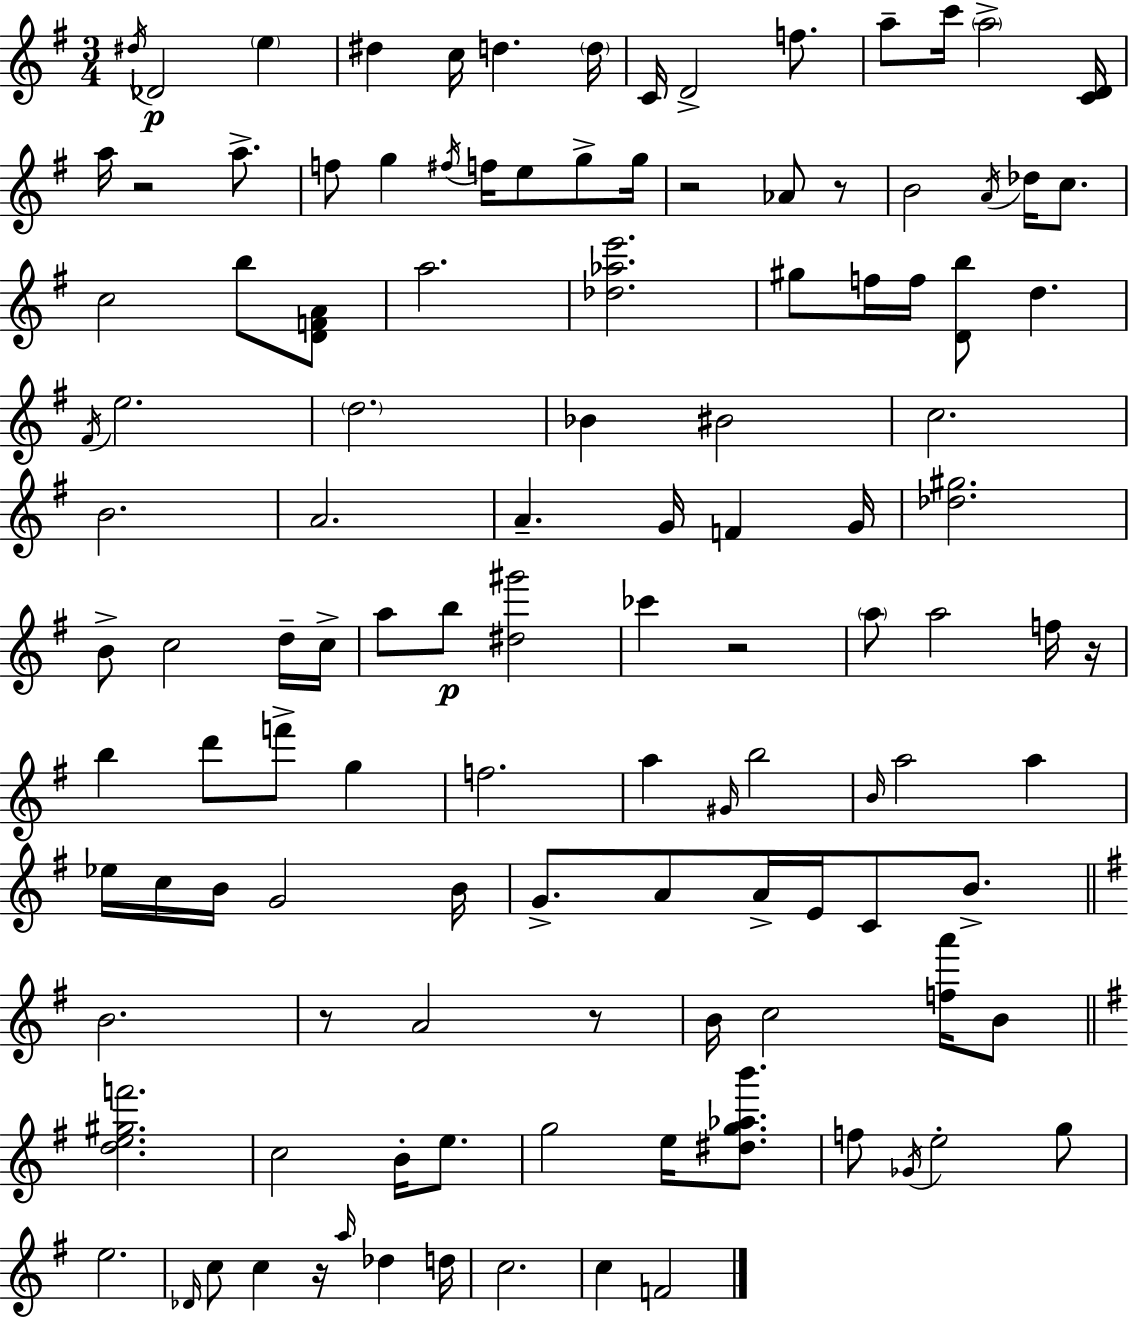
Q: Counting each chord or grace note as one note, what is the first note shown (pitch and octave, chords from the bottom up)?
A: D#5